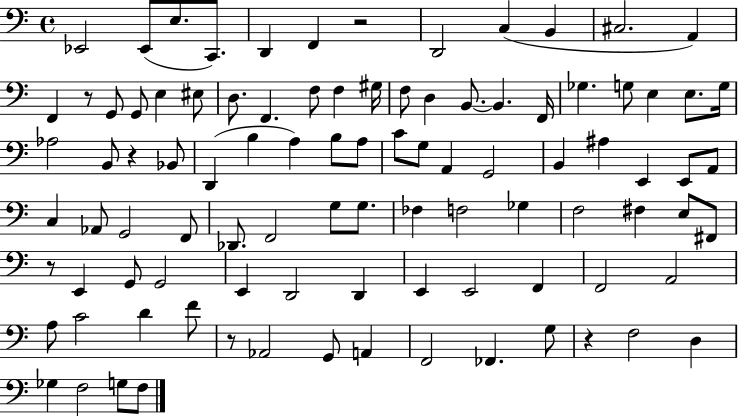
{
  \clef bass
  \time 4/4
  \defaultTimeSignature
  \key c \major
  ees,2 ees,8( e8. c,8.) | d,4 f,4 r2 | d,2 c4( b,4 | cis2. a,4) | \break f,4 r8 g,8 g,8 e4 eis8 | d8. f,4. f8 f4 gis16 | f8 d4 b,8.~ b,4. f,16 | ges4. g8 e4 e8. g16 | \break aes2 b,8 r4 bes,8 | d,4( b4 a4) b8 a8 | c'8 g8 a,4 g,2 | b,4 ais4 e,4 e,8 a,8 | \break c4 aes,8 g,2 f,8 | des,8. f,2 g8 g8. | fes4 f2 ges4 | f2 fis4 e8 fis,8 | \break r8 e,4 g,8 g,2 | e,4 d,2 d,4 | e,4 e,2 f,4 | f,2 a,2 | \break a8 c'2 d'4 f'8 | r8 aes,2 g,8 a,4 | f,2 fes,4. g8 | r4 f2 d4 | \break ges4 f2 g8 f8 | \bar "|."
}